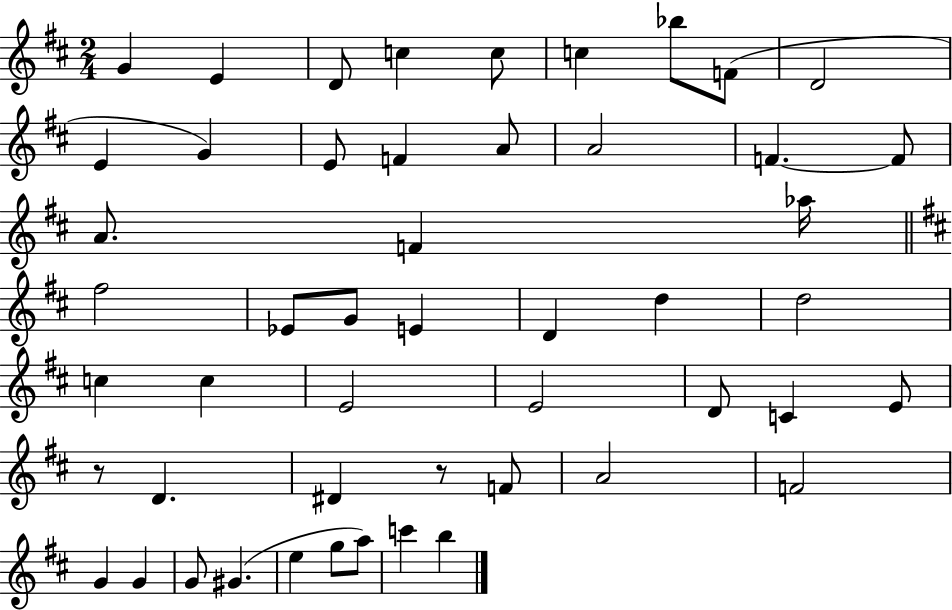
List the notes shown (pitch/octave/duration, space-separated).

G4/q E4/q D4/e C5/q C5/e C5/q Bb5/e F4/e D4/h E4/q G4/q E4/e F4/q A4/e A4/h F4/q. F4/e A4/e. F4/q Ab5/s F#5/h Eb4/e G4/e E4/q D4/q D5/q D5/h C5/q C5/q E4/h E4/h D4/e C4/q E4/e R/e D4/q. D#4/q R/e F4/e A4/h F4/h G4/q G4/q G4/e G#4/q. E5/q G5/e A5/e C6/q B5/q